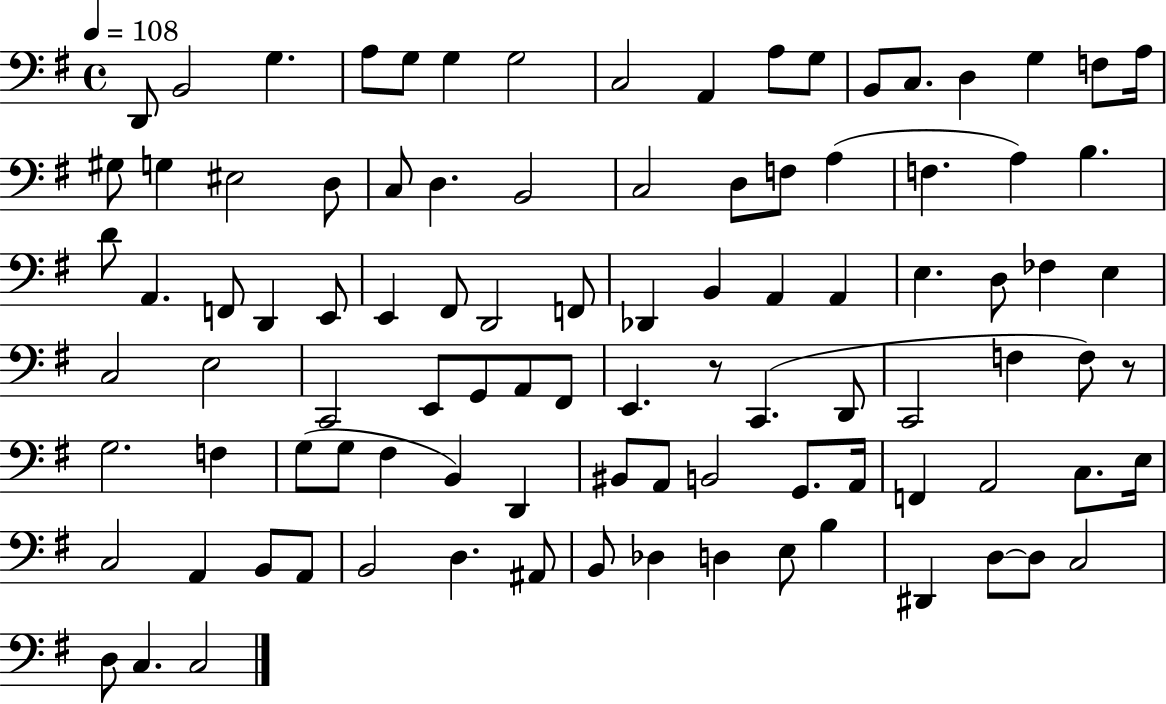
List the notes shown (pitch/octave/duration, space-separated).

D2/e B2/h G3/q. A3/e G3/e G3/q G3/h C3/h A2/q A3/e G3/e B2/e C3/e. D3/q G3/q F3/e A3/s G#3/e G3/q E#3/h D3/e C3/e D3/q. B2/h C3/h D3/e F3/e A3/q F3/q. A3/q B3/q. D4/e A2/q. F2/e D2/q E2/e E2/q F#2/e D2/h F2/e Db2/q B2/q A2/q A2/q E3/q. D3/e Fb3/q E3/q C3/h E3/h C2/h E2/e G2/e A2/e F#2/e E2/q. R/e C2/q. D2/e C2/h F3/q F3/e R/e G3/h. F3/q G3/e G3/e F#3/q B2/q D2/q B#2/e A2/e B2/h G2/e. A2/s F2/q A2/h C3/e. E3/s C3/h A2/q B2/e A2/e B2/h D3/q. A#2/e B2/e Db3/q D3/q E3/e B3/q D#2/q D3/e D3/e C3/h D3/e C3/q. C3/h